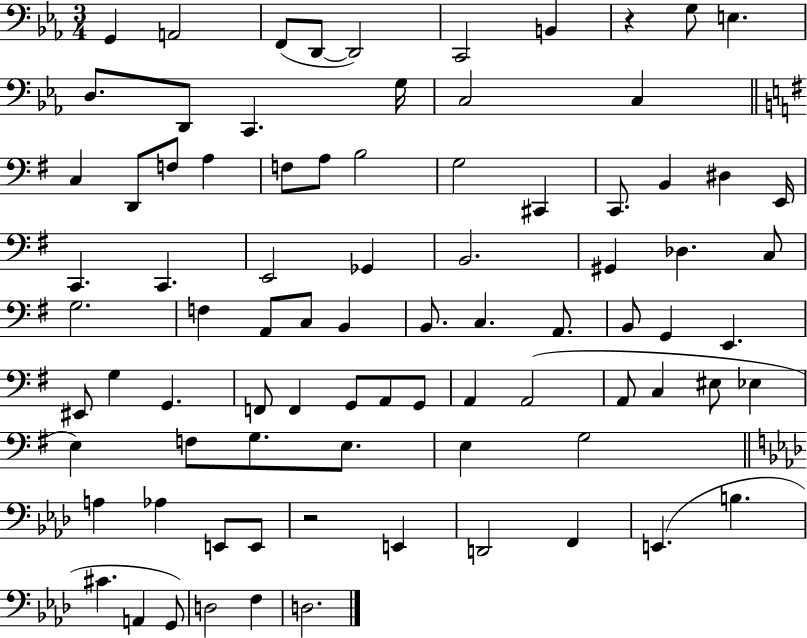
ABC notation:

X:1
T:
M:3/4
L:1/8
K:Eb clef=bass
G,,2 =A,,4 | (F,, D,,- D,,4) | C,,4 =B,,2 | z2 G, =E,3 |
D,3/2 D,, C,,3 G,/2 | C,4 C,2 ||
K:G clef=bass
C,2 D,, =F, A,2 | =F, A, B,4 | G,4 ^C,,2 | C,,3/2 B,,2 ^D,2 E,,/2 |
C,,3 C,,3 | E,,4 _G,,2 | B,,6 | ^G,,2 _D,3 C, |
G,6 | =F,2 A,, C, B,,2 | B,,3/2 C,3 A,,3/2 | B,, G,,2 E,,3 |
^E,, G,2 G,,3 | =F,, =F,,2 G,, A,, G,, | A,,2 (A,,4 | A,, C,2 ^E, _E,2 |
E,2) =F, G,3/2 E,3/2 | E,2 G,4 ||
K:Ab clef=bass
=A,2 _A,2 =E,, =E,, | z4 =E,,2 | =D,,4 F,,2 | (=E,,3 =B,3 |
^C3 =A,,2 G,,) | =D,4 F,2 | =D,6 |]